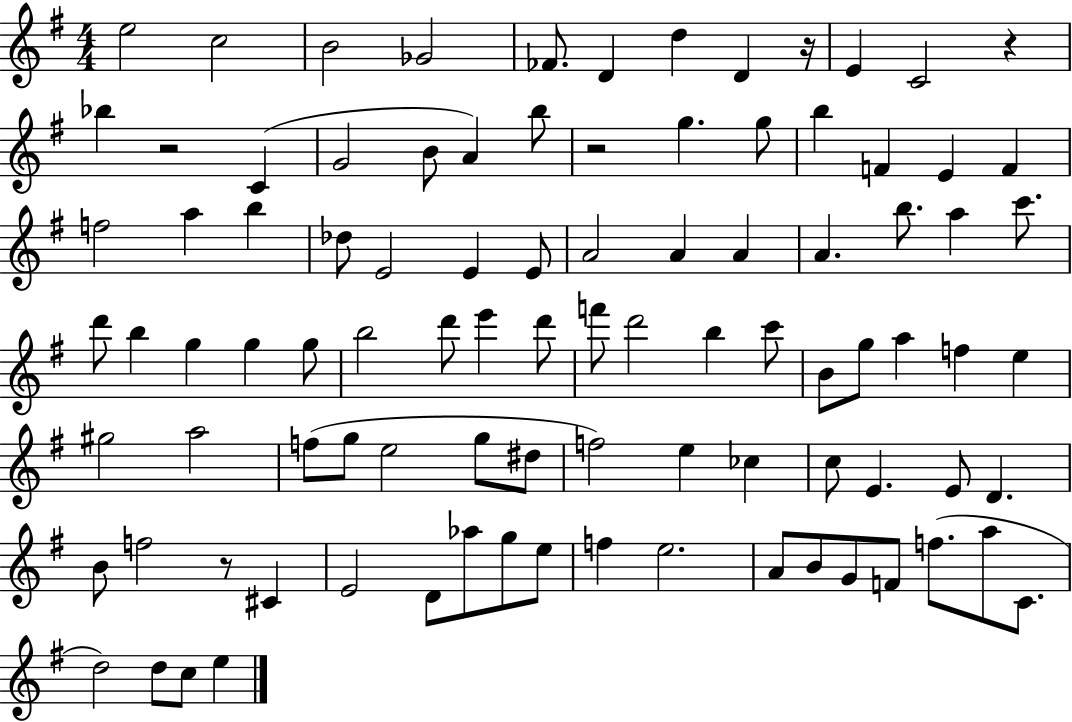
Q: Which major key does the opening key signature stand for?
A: G major